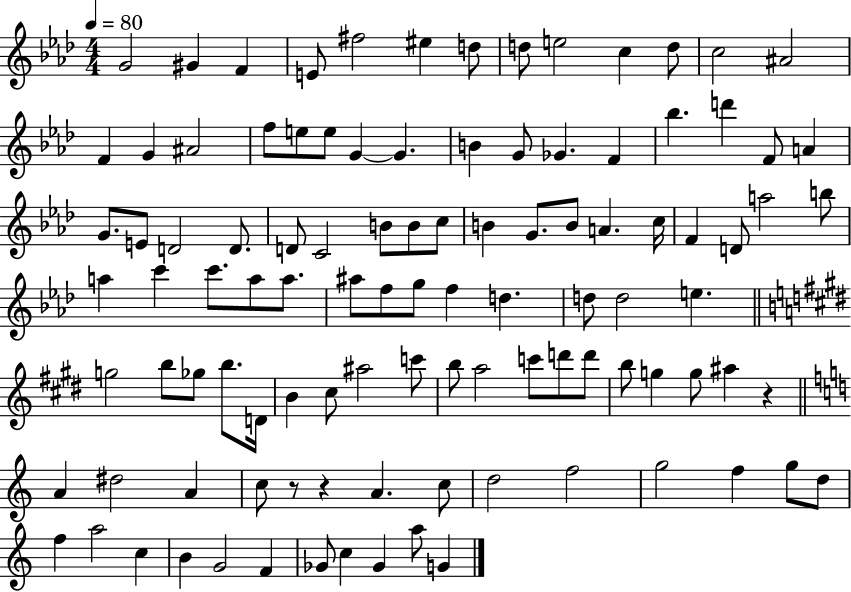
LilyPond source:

{
  \clef treble
  \numericTimeSignature
  \time 4/4
  \key aes \major
  \tempo 4 = 80
  g'2 gis'4 f'4 | e'8 fis''2 eis''4 d''8 | d''8 e''2 c''4 d''8 | c''2 ais'2 | \break f'4 g'4 ais'2 | f''8 e''8 e''8 g'4~ g'4. | b'4 g'8 ges'4. f'4 | bes''4. d'''4 f'8 a'4 | \break g'8. e'8 d'2 d'8. | d'8 c'2 b'8 b'8 c''8 | b'4 g'8. b'8 a'4. c''16 | f'4 d'8 a''2 b''8 | \break a''4 c'''4 c'''8. a''8 a''8. | ais''8 f''8 g''8 f''4 d''4. | d''8 d''2 e''4. | \bar "||" \break \key e \major g''2 b''8 ges''8 b''8. d'16 | b'4 cis''8 ais''2 c'''8 | b''8 a''2 c'''8 d'''8 d'''8 | b''8 g''4 g''8 ais''4 r4 | \break \bar "||" \break \key a \minor a'4 dis''2 a'4 | c''8 r8 r4 a'4. c''8 | d''2 f''2 | g''2 f''4 g''8 d''8 | \break f''4 a''2 c''4 | b'4 g'2 f'4 | ges'8 c''4 ges'4 a''8 g'4 | \bar "|."
}